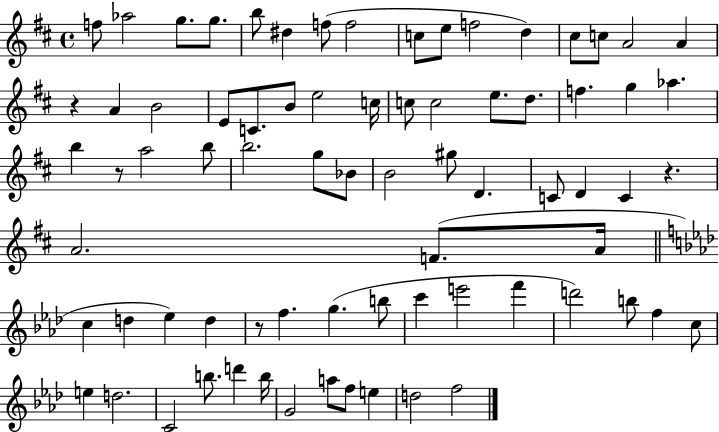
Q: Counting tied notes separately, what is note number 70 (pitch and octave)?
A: D5